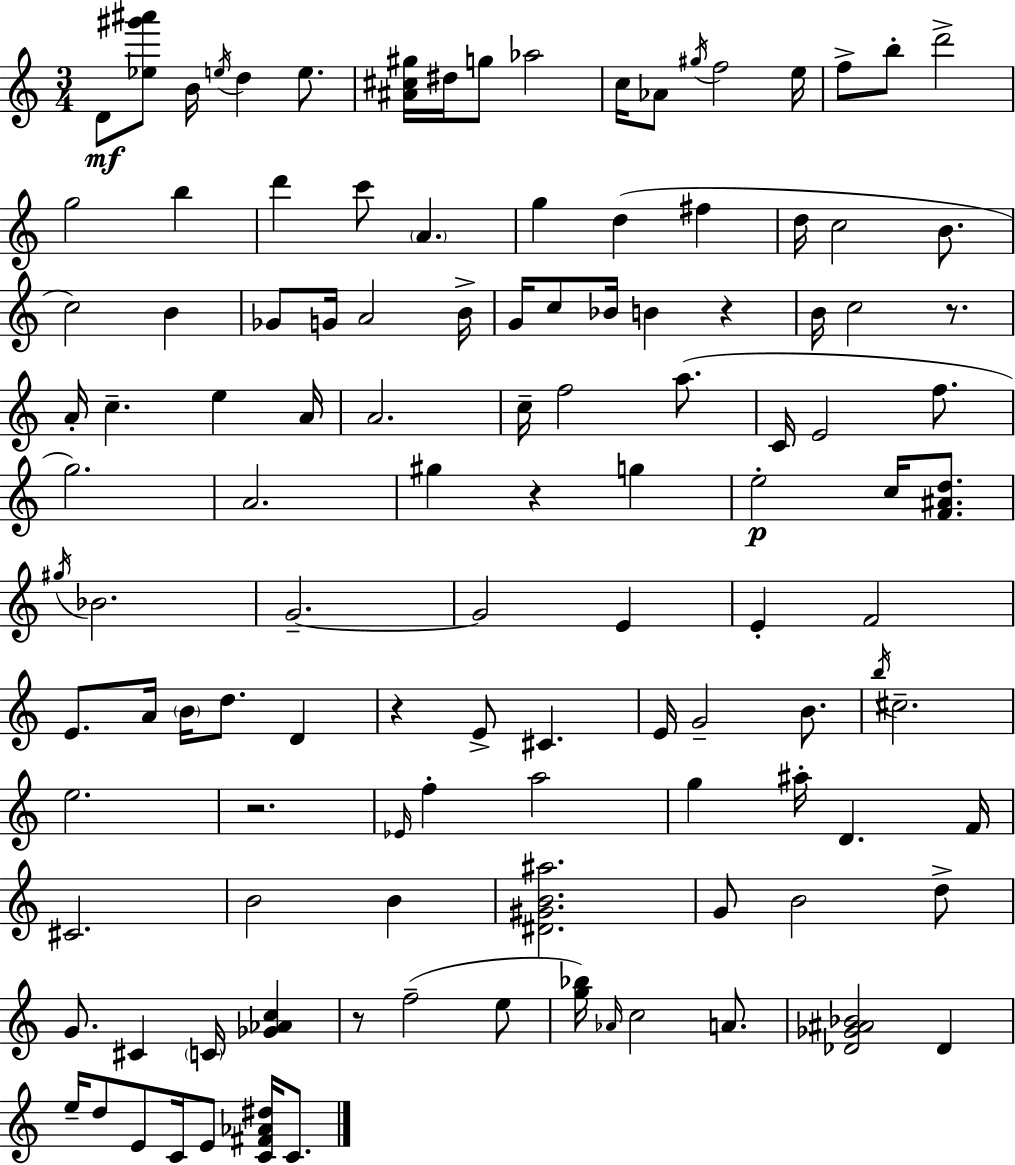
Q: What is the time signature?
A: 3/4